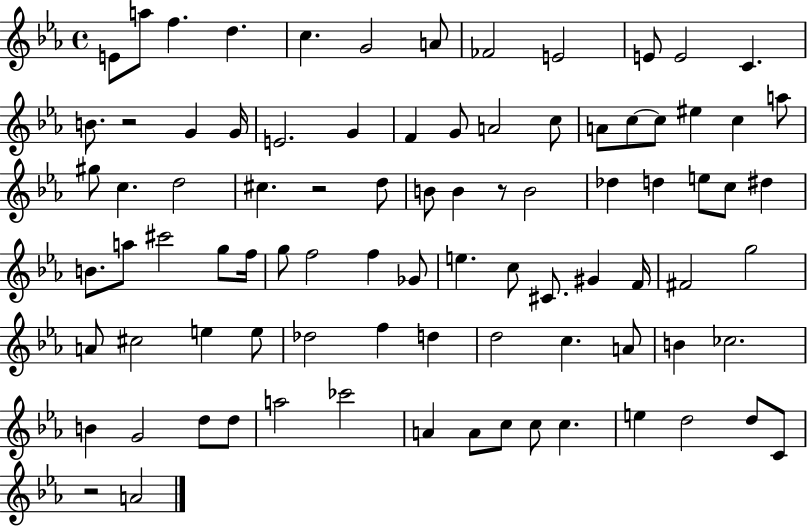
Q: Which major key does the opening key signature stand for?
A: Eb major